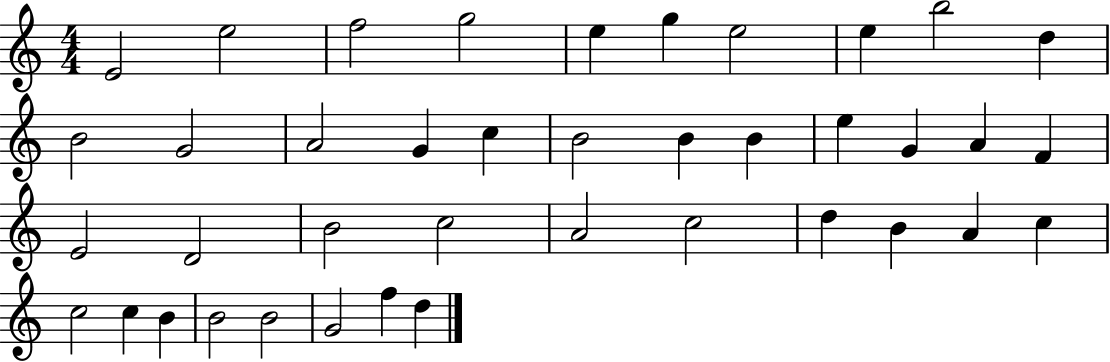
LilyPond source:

{
  \clef treble
  \numericTimeSignature
  \time 4/4
  \key c \major
  e'2 e''2 | f''2 g''2 | e''4 g''4 e''2 | e''4 b''2 d''4 | \break b'2 g'2 | a'2 g'4 c''4 | b'2 b'4 b'4 | e''4 g'4 a'4 f'4 | \break e'2 d'2 | b'2 c''2 | a'2 c''2 | d''4 b'4 a'4 c''4 | \break c''2 c''4 b'4 | b'2 b'2 | g'2 f''4 d''4 | \bar "|."
}